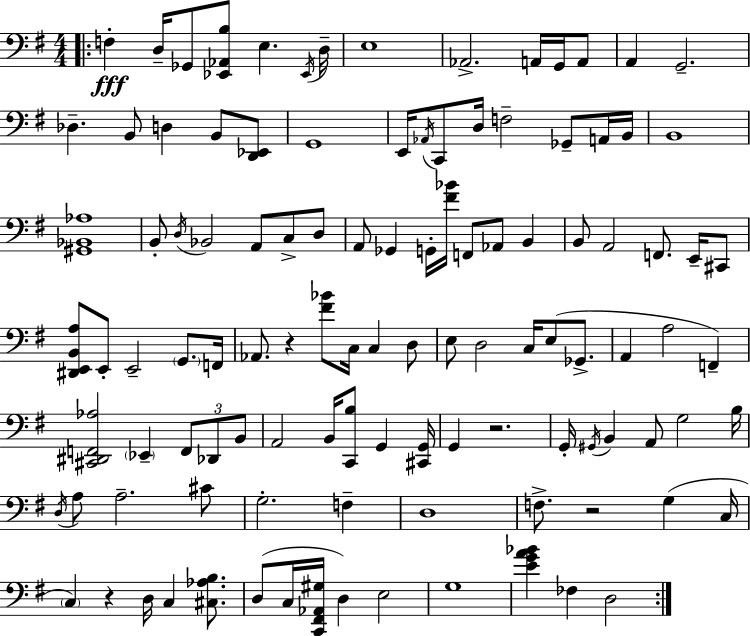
X:1
T:
M:4/4
L:1/8
K:G clef=bass
|: !fff!.=F,2 !tenuto!D,/2 _G,, [_E,,_A,,B,] =E,3 {/_E,,/2} !tenuto!D,/2 | E,8 | !accent!_A,,6 =A,,/2 G,,/2 =A,, | A,,2 !tenuto!G,,6 |
!tenuto!_D,3 B,, =D,2 B,, [=D,,_E,,] | G,,8 | E,,/2 {/_A,,/2} C,, D,/2 !tenuto!=F,4 !tenuto!_G,, =A,,/2 B,,/2 | B,,8 |
[^G,,_B,,_A,]8 | .B,, {/D,/2} _B,,4 A,, !accent!C, D, | A,, _G,,2 .=G,,/2 [F_B]/2 =F,, _A,, =B,,2 | B,, A,,4 =F,,3/2 !tenuto!E,,/2 ^C,, |
[^D,,E,,B,,A,] .E,, !tenuto!E,,4 G,,3/2 =F,,/2 | _A,,3/2 z2 [F_B] C,/2 C,2 D, | E, D,4 C,/2 (E, !accent!_G,,3/2 | A,,2 A,4 !tenuto!=F,,2) |
[^C,,^D,,=F,,_A,]4 !tenuto!_E,,2 (3=F,, _D,, B,, | A,,4 B,,/2 [C,,B,] G,,2 [^C,,G,,]/2 | G,,2 z6 | .G,,/2 {/^G,,/2} B,,2 A,, =G,4 B,/2 |
{/D,/2} A, !tenuto!A,6 ^C | .G,6 !tenuto!=F,2 | D,8 | !accent!=F,3/2 z4 (G,2 C,/2 |
C,2) z2 D,/2 C,2 [^C,_A,B,]3/2 | (D, C,/2 [C,,F,,_A,,^G,]/2 D,2) E,4 | G,8 | [EGA_B]2 _F,2 D,4 :|